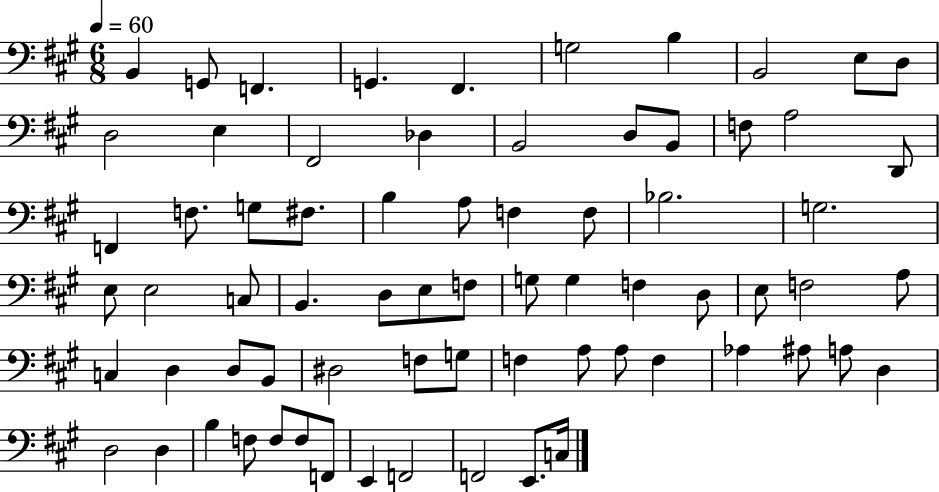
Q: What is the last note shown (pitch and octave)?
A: C3